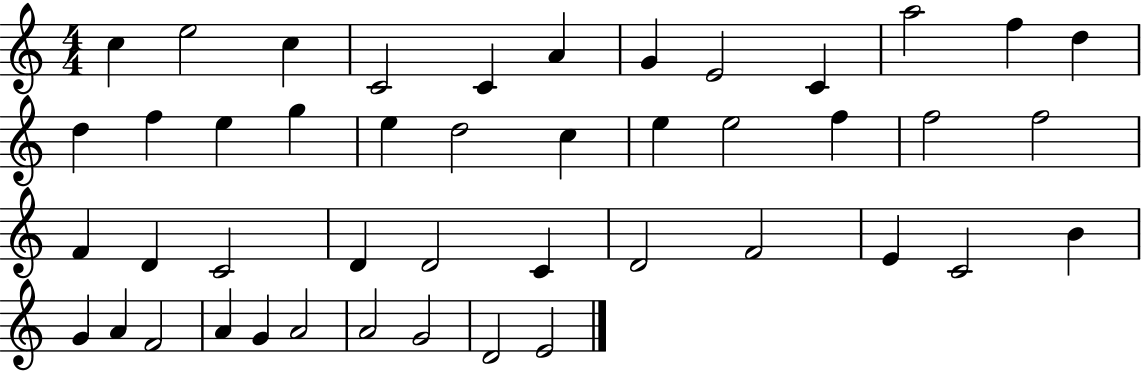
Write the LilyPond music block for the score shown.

{
  \clef treble
  \numericTimeSignature
  \time 4/4
  \key c \major
  c''4 e''2 c''4 | c'2 c'4 a'4 | g'4 e'2 c'4 | a''2 f''4 d''4 | \break d''4 f''4 e''4 g''4 | e''4 d''2 c''4 | e''4 e''2 f''4 | f''2 f''2 | \break f'4 d'4 c'2 | d'4 d'2 c'4 | d'2 f'2 | e'4 c'2 b'4 | \break g'4 a'4 f'2 | a'4 g'4 a'2 | a'2 g'2 | d'2 e'2 | \break \bar "|."
}